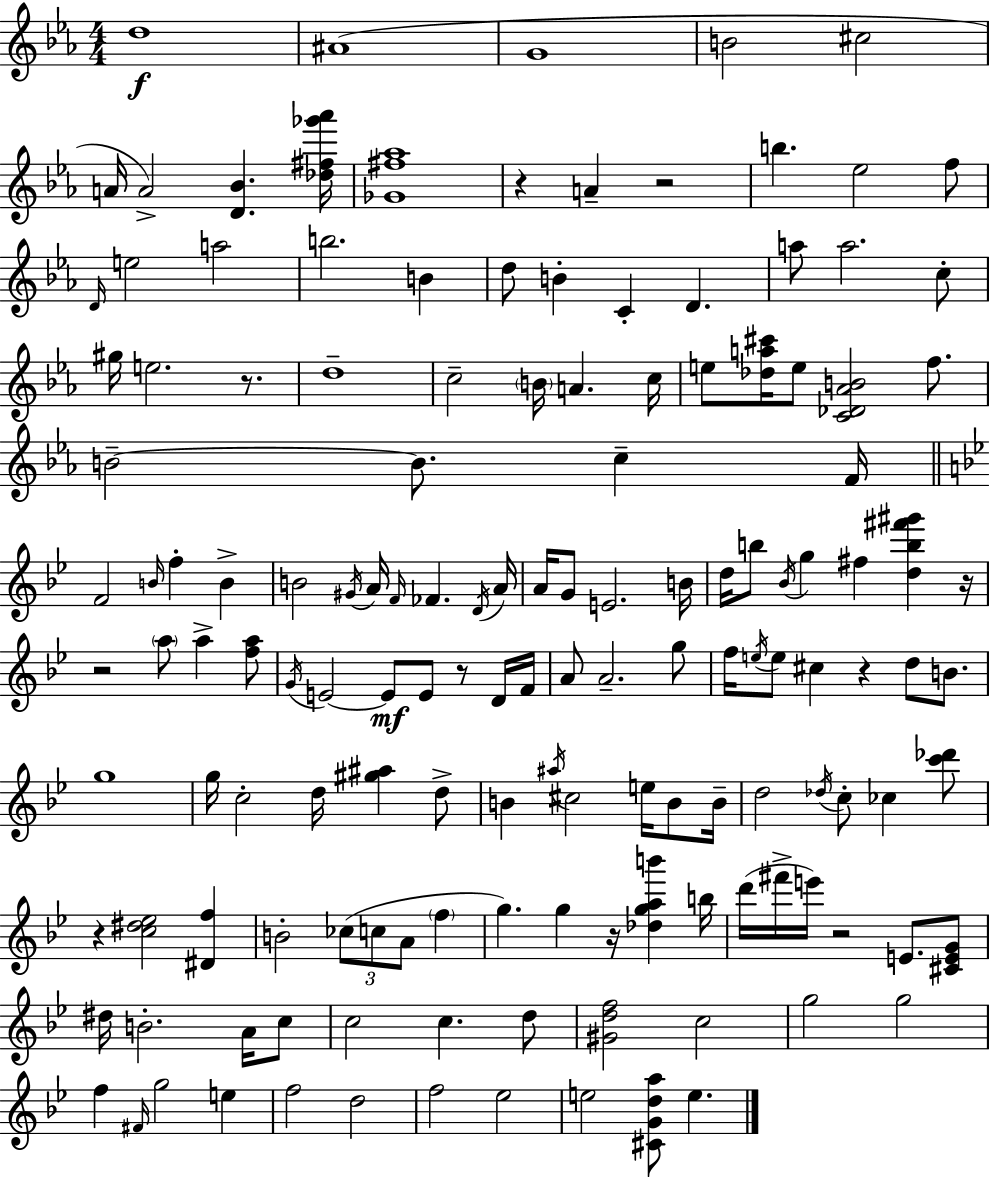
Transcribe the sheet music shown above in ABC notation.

X:1
T:
M:4/4
L:1/8
K:Eb
!f!d8 | (^A8 | G8 | =B4 ^c4 |
=A/2 !accent!=A4) [DB]3 [_d^f_g'_a']/2 | [_G^fa]8 | z2 !tenuto!=A2 z4 | =b3 e4 f |
{D/2} =e4 =a4 | =b6 =B2 | d .=B2 .C2 D3 | =a =a6 .c |
^g/2 =e6 z3/2 | !tenuto!d8 | !tenuto!c4 =B/2 =A3 c/2 | =e [_d=a^c']/2 =e [=C_D_A=B]4 f3/2 |
!tenuto!=B4- =B3/2 !tenuto!c2 F/2 ||
K:Bb
F4 {=B/2} .f2 !accent!=B2 | =B4 {/^G/2} A/2 {F/2} _F3 {/D/2} A/2 | A/2 G =E6 =B/2 | d/2 =b {/_B/2} g2 ^f2 [d=b^f'^g']2 z/2 |
z4 a !accent!a2 [fa] | {/G/2} =E4- !mf!=E =E z D/2 F/2 | A !tenuto!A6 g | f/2 {/=e/2} =e ^c2 z2 d =B3/2 |
g8 | g/2 .c4 d/2 [^g^a]2 !accent!d | =B2 {/^a/2} ^c4 =e/2 =B !tenuto!=B/2 | d4 {/_d/2} .c _c2 [=c'_d'] |
z2 [c^de]4 [^Df]2 | .=B4 (3(_c =c A f2 | g3) g2 z/2 [_dga=b']2 =b/2 | (d'/2 !accent!^f'/2 =e'/2) z4 =E3/2 [^C=EG] |
^d/2 .=B6 A/2 c | c4 c3 d | [^Gdf]4 c4 | g4 g4 |
f2 {^F/2} g4 =e2 | f4 d4 | f4 e4 | =e4 [^CGda] =e3 |]